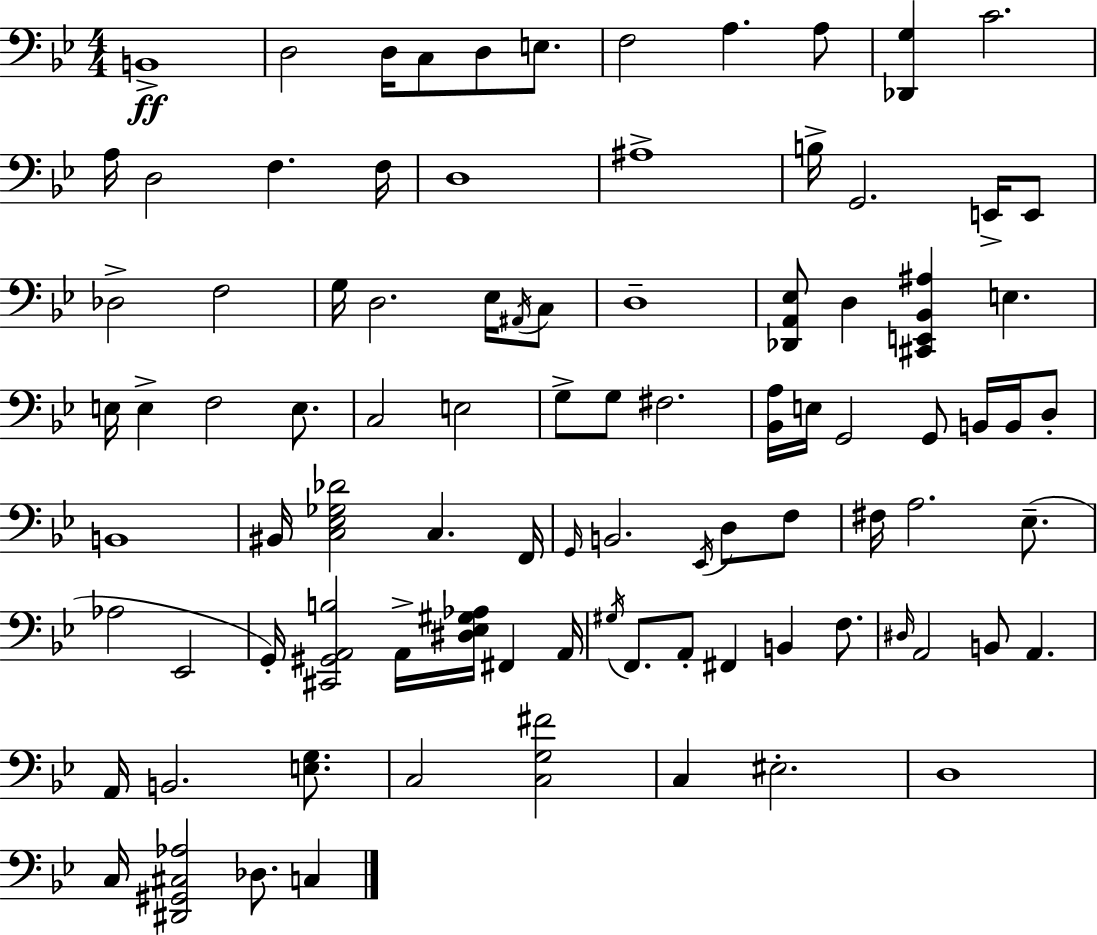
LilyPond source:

{
  \clef bass
  \numericTimeSignature
  \time 4/4
  \key g \minor
  b,1->\ff | d2 d16 c8 d8 e8. | f2 a4. a8 | <des, g>4 c'2. | \break a16 d2 f4. f16 | d1 | ais1-> | b16-> g,2. e,16-> e,8 | \break des2-> f2 | g16 d2. ees16 \acciaccatura { ais,16 } c8 | d1-- | <des, a, ees>8 d4 <cis, e, bes, ais>4 e4. | \break e16 e4-> f2 e8. | c2 e2 | g8-> g8 fis2. | <bes, a>16 e16 g,2 g,8 b,16 b,16 d8-. | \break b,1 | bis,16 <c ees ges des'>2 c4. f,16 | \grace { g,16 } b,2. \acciaccatura { ees,16 } d8 f8 | fis16 a2. ees8.--( | \break aes2 ees,2 | g,16-.) <cis, gis, a, b>2 a,16-> <dis ees gis aes>16 fis,4 a,16 | \acciaccatura { gis16 } f,8. a,8-. fis,4 b,4 f8. | \grace { dis16 } a,2 b,8 a,4. | \break a,16 b,2. <e g>8. | c2 <c g fis'>2 | c4 eis2.-. | d1 | \break c16 <dis, gis, cis aes>2 des8. c4 | \bar "|."
}